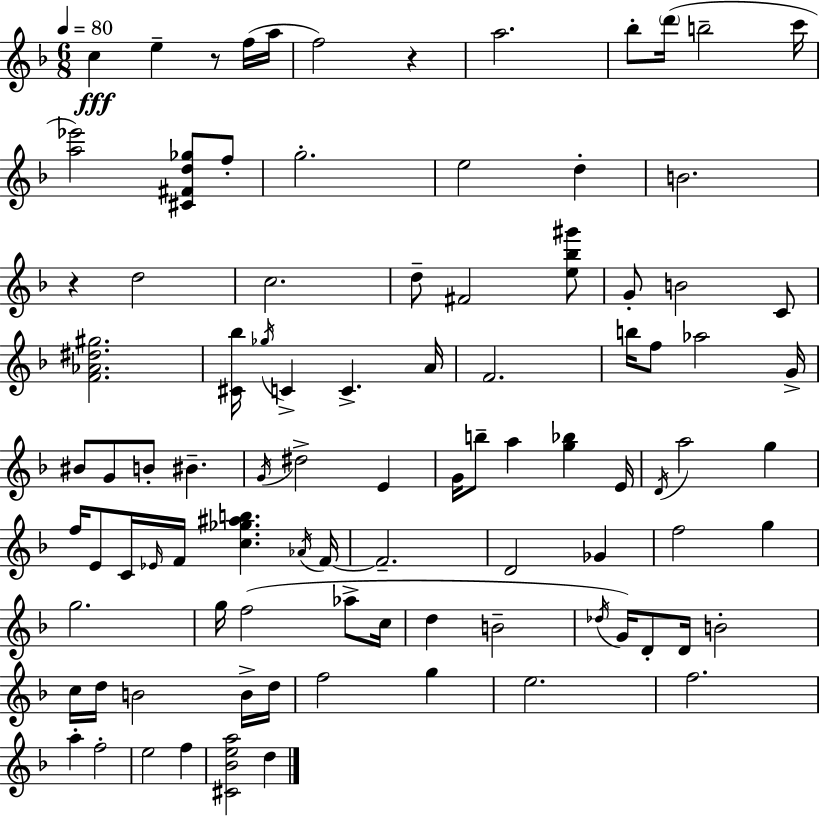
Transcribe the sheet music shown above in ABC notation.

X:1
T:
M:6/8
L:1/8
Q:1/4=80
K:F
!fff!c2 !tenuto!e2 z (f/2 a/2 | f4) z2 | a6 | .b (d'/2 !tenuto!=b4 c'/2 |
[a_e']4) [^C^Fd_g] .=f | .g6 | e4 .d2 | =B6 |
z2 d4 | c6 | !tenuto!d ^F4 [eb^g'] | .G =B4 C |
[F_A^d^g]6 | [^Cb]/2 {/_g/2} !accent!=C2 !accent!=C3 A/2 | F6 | =b/2 f _a4 !accent!G/2 |
^B G .=B !tenuto!^B3 | {/G/2} !accent!^d4 E2 | G/2 !tenuto!=b a2 [g_b]2 E/2 | {/D/2} a4 g2 |
f/2 E C/2 {_E/2} F/2 [c_g^a=b]3 {/_A/2} F/2- | !tenuto!F6 | D4 _G2 | f4 g2 |
g6 | g/2 (f4 !accent!_a c/2 | d2 !tenuto!=B4 | {/_d/2} G/2) .=D =D/2 .=B4 |
c/2 d/2 =B4 !accent!=B/2 d/2 | f4 g2 | e6 | f6 |
.a2 .f4 | e4 f2 | [^CBea]4 d2 |]